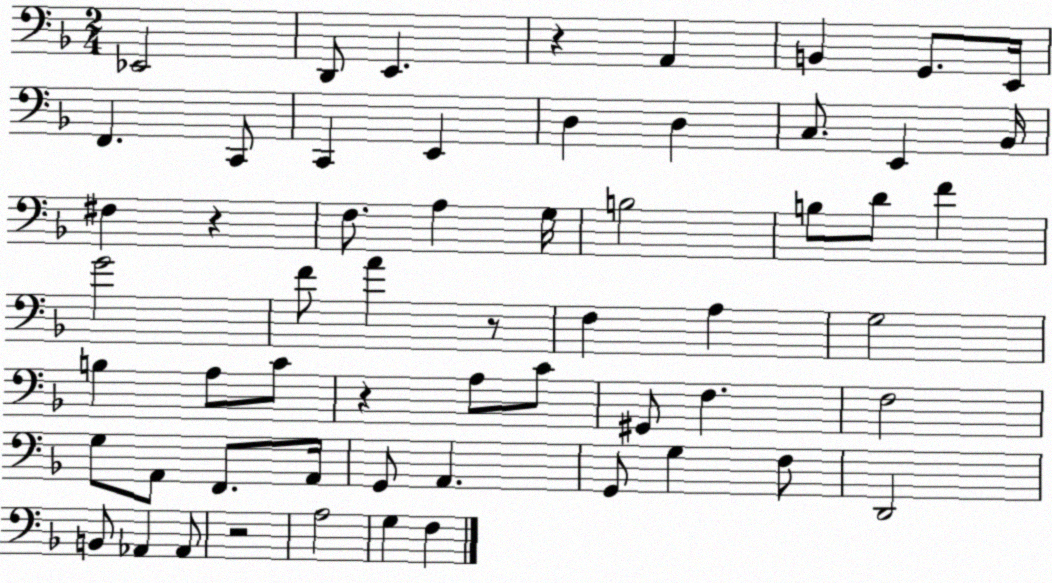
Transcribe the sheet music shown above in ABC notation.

X:1
T:
M:2/4
L:1/8
K:F clef=bass
_E,,4 | D,, E,,3 | z2 A,,2 | =B,,2 G,,3/2 E,,/2 |
F,,3 C,, | C,,2 E,,2 | D,2 D,2 | C,3/2 E,,2 B,,/2 |
^F,2 z2 | F,3/2 A,2 G,/2 | =B,4 | =B, D F2 |
G4 | F A2 z | F,2 A,2 | G,4 |
=B,2 A, C | z2 A, C | ^G,, F,3 | F,4 |
G, A,, F,,3/2 A,,/2 | G,, A,,3 | G,, G,2 F, | D,,4 |
=B,, _A,,2 _A,, | z4 | A,4 | G,2 F,2 |]